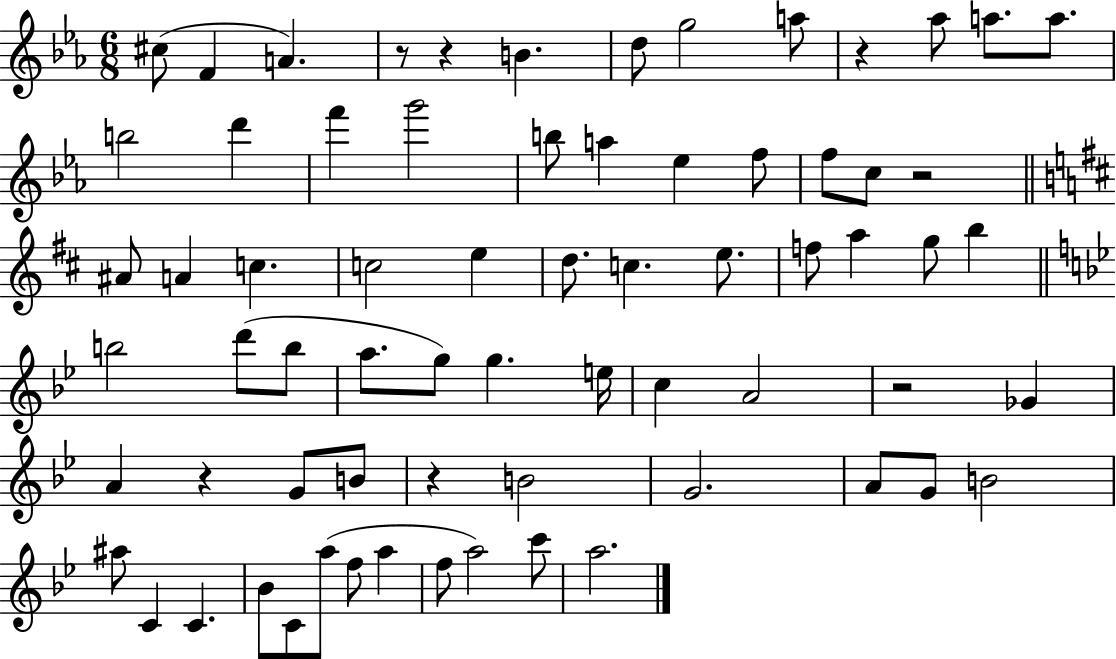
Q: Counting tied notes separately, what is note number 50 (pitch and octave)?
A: B4